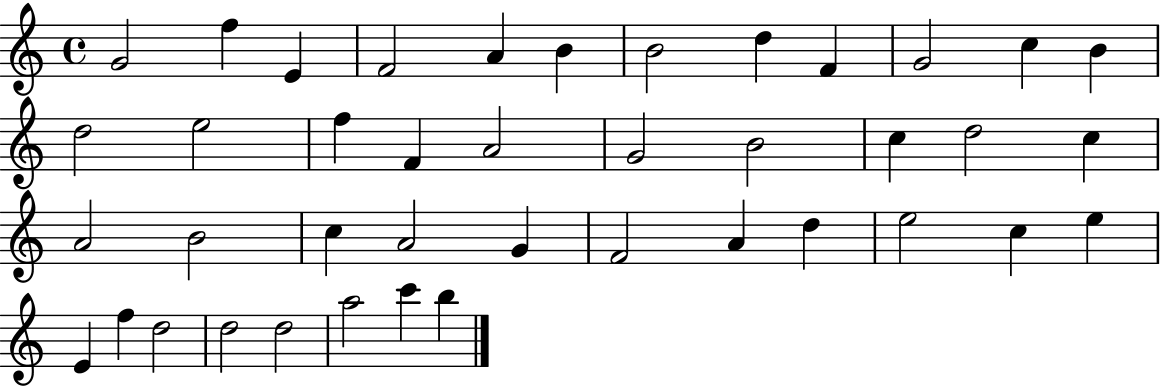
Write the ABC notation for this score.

X:1
T:
M:C
L:1/8
K:C
G4 f2 E2 | F4 A2 B2 | B4 d2 F2 | G4 c2 B2 |
d4 e4 | f2 F2 A4 | G4 B4 | c2 d4 c2 |
A4 B4 | c2 A4 G2 | F4 A2 d2 | e4 c2 e2 |
E2 f2 d4 | d4 d4 | a4 c'2 b2 |]